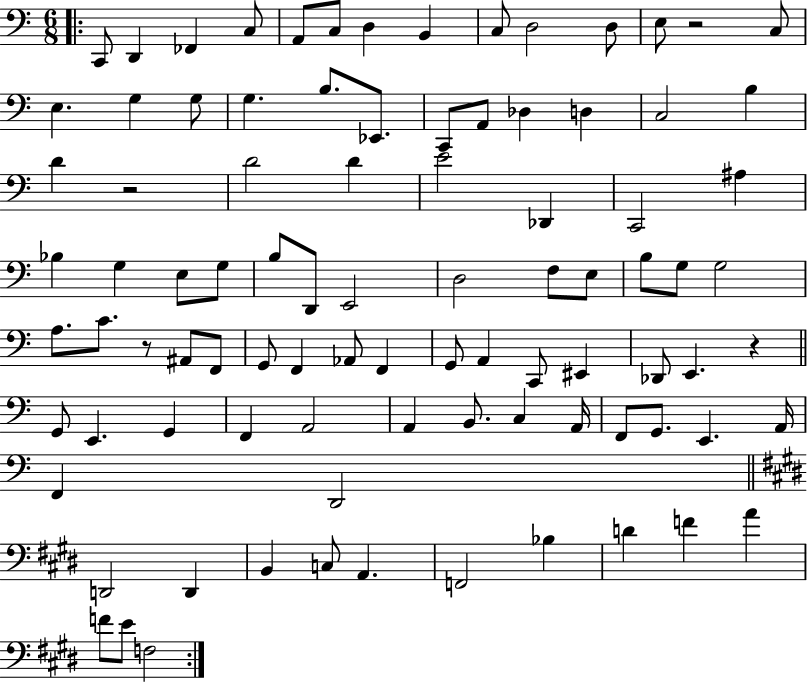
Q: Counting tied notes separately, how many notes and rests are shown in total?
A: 91